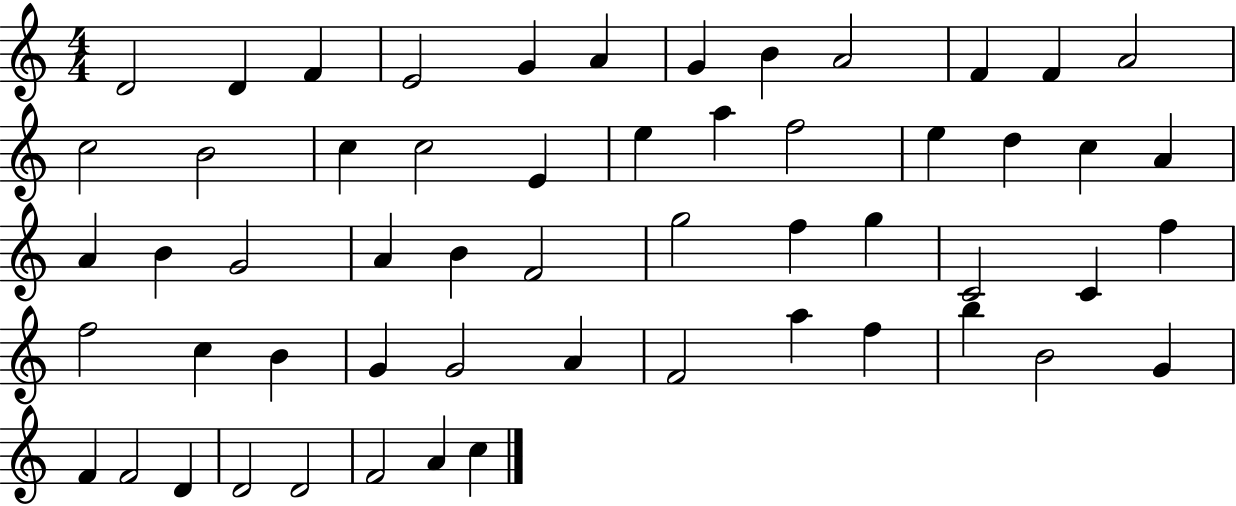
{
  \clef treble
  \numericTimeSignature
  \time 4/4
  \key c \major
  d'2 d'4 f'4 | e'2 g'4 a'4 | g'4 b'4 a'2 | f'4 f'4 a'2 | \break c''2 b'2 | c''4 c''2 e'4 | e''4 a''4 f''2 | e''4 d''4 c''4 a'4 | \break a'4 b'4 g'2 | a'4 b'4 f'2 | g''2 f''4 g''4 | c'2 c'4 f''4 | \break f''2 c''4 b'4 | g'4 g'2 a'4 | f'2 a''4 f''4 | b''4 b'2 g'4 | \break f'4 f'2 d'4 | d'2 d'2 | f'2 a'4 c''4 | \bar "|."
}